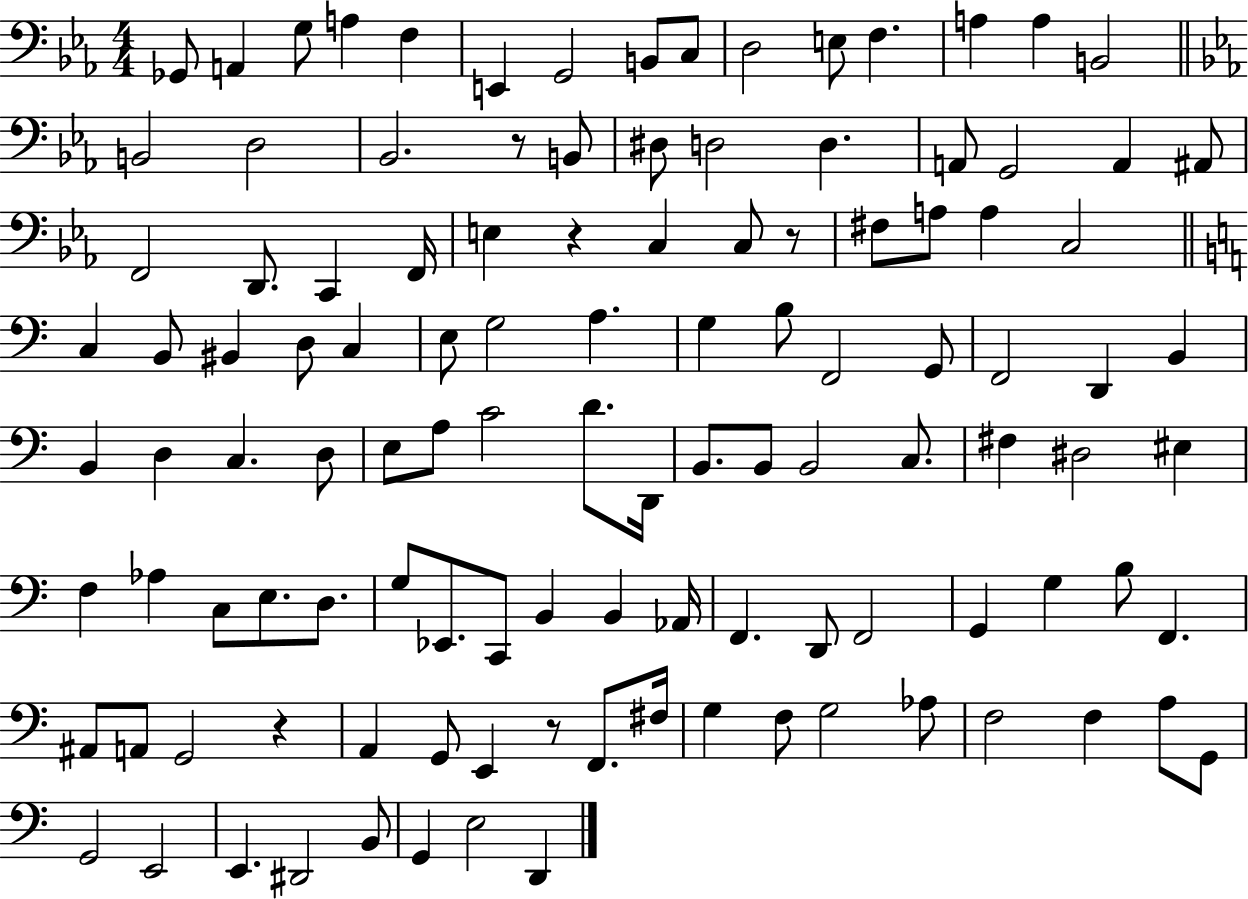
{
  \clef bass
  \numericTimeSignature
  \time 4/4
  \key ees \major
  ges,8 a,4 g8 a4 f4 | e,4 g,2 b,8 c8 | d2 e8 f4. | a4 a4 b,2 | \break \bar "||" \break \key ees \major b,2 d2 | bes,2. r8 b,8 | dis8 d2 d4. | a,8 g,2 a,4 ais,8 | \break f,2 d,8. c,4 f,16 | e4 r4 c4 c8 r8 | fis8 a8 a4 c2 | \bar "||" \break \key c \major c4 b,8 bis,4 d8 c4 | e8 g2 a4. | g4 b8 f,2 g,8 | f,2 d,4 b,4 | \break b,4 d4 c4. d8 | e8 a8 c'2 d'8. d,16 | b,8. b,8 b,2 c8. | fis4 dis2 eis4 | \break f4 aes4 c8 e8. d8. | g8 ees,8. c,8 b,4 b,4 aes,16 | f,4. d,8 f,2 | g,4 g4 b8 f,4. | \break ais,8 a,8 g,2 r4 | a,4 g,8 e,4 r8 f,8. fis16 | g4 f8 g2 aes8 | f2 f4 a8 g,8 | \break g,2 e,2 | e,4. dis,2 b,8 | g,4 e2 d,4 | \bar "|."
}